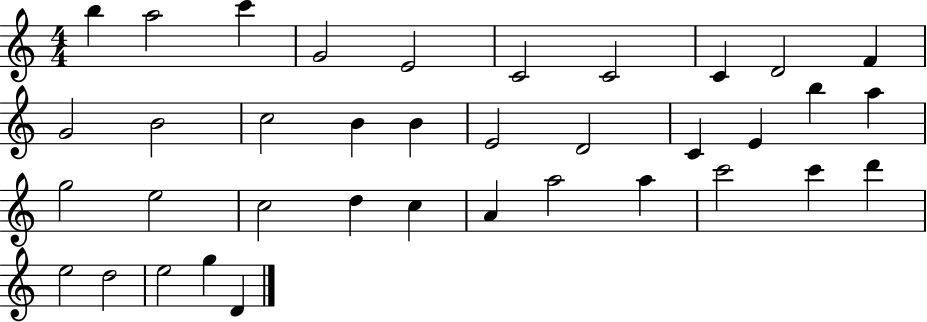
X:1
T:
M:4/4
L:1/8
K:C
b2 a4 c'2 | G4 E4 | C4 C4 | C2 D4 F2 |
G4 B4 | c4 B2 B2 | E4 D4 | C2 E2 b2 a2 |
g4 e4 | c4 d2 c2 | A2 a4 a2 | c'4 c'2 d'2 |
e4 d4 | e4 g2 D2 |]